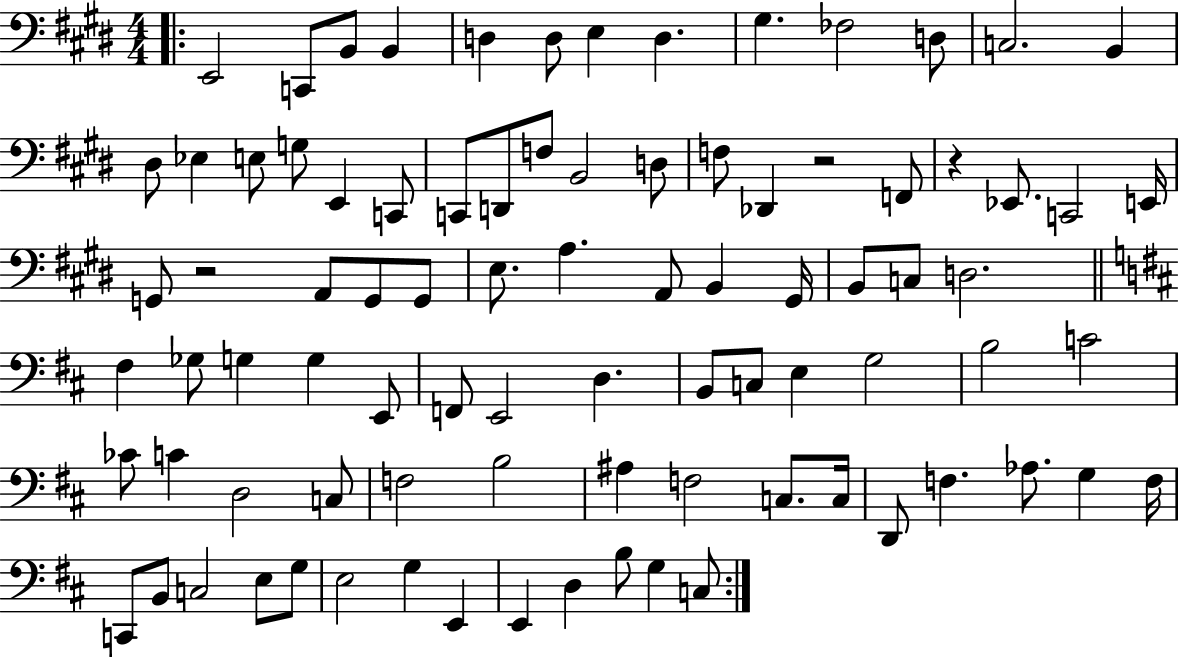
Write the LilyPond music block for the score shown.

{
  \clef bass
  \numericTimeSignature
  \time 4/4
  \key e \major
  \repeat volta 2 { \bar ".|:" e,2 c,8 b,8 b,4 | d4 d8 e4 d4. | gis4. fes2 d8 | c2. b,4 | \break dis8 ees4 e8 g8 e,4 c,8 | c,8 d,8 f8 b,2 d8 | f8 des,4 r2 f,8 | r4 ees,8. c,2 e,16 | \break g,8 r2 a,8 g,8 g,8 | e8. a4. a,8 b,4 gis,16 | b,8 c8 d2. | \bar "||" \break \key d \major fis4 ges8 g4 g4 e,8 | f,8 e,2 d4. | b,8 c8 e4 g2 | b2 c'2 | \break ces'8 c'4 d2 c8 | f2 b2 | ais4 f2 c8. c16 | d,8 f4. aes8. g4 f16 | \break c,8 b,8 c2 e8 g8 | e2 g4 e,4 | e,4 d4 b8 g4 c8 | }
}